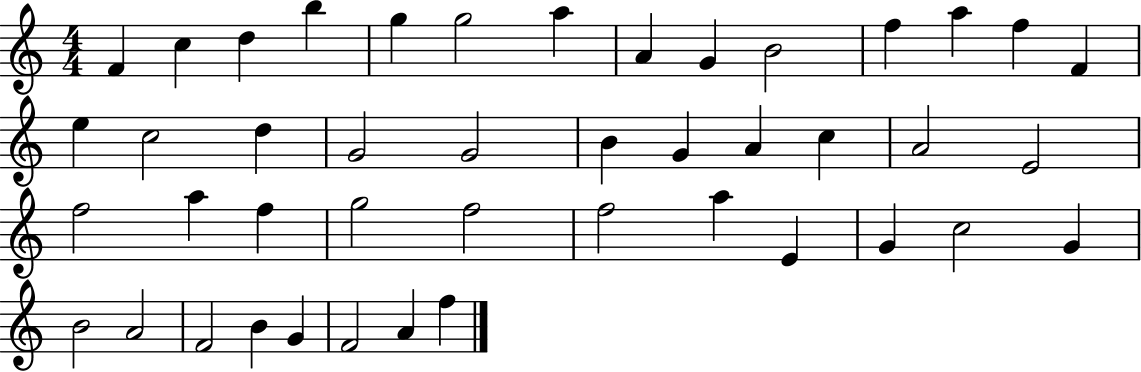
F4/q C5/q D5/q B5/q G5/q G5/h A5/q A4/q G4/q B4/h F5/q A5/q F5/q F4/q E5/q C5/h D5/q G4/h G4/h B4/q G4/q A4/q C5/q A4/h E4/h F5/h A5/q F5/q G5/h F5/h F5/h A5/q E4/q G4/q C5/h G4/q B4/h A4/h F4/h B4/q G4/q F4/h A4/q F5/q